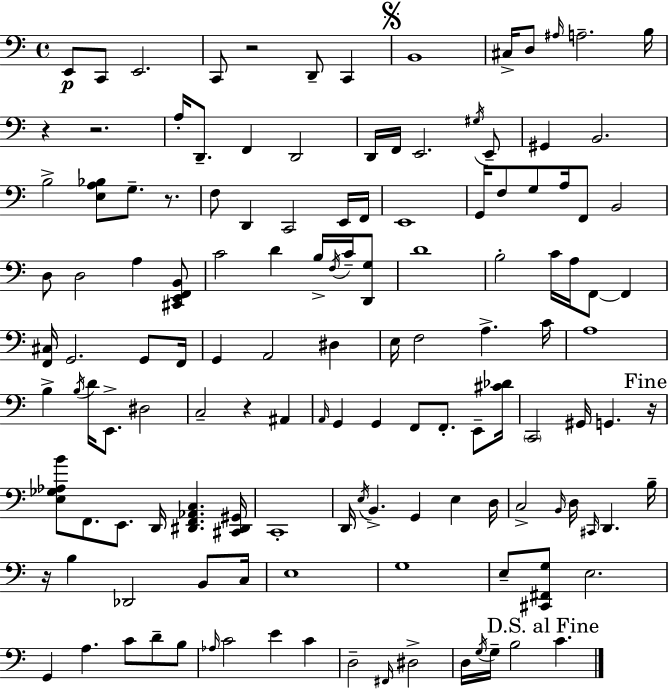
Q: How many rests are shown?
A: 7